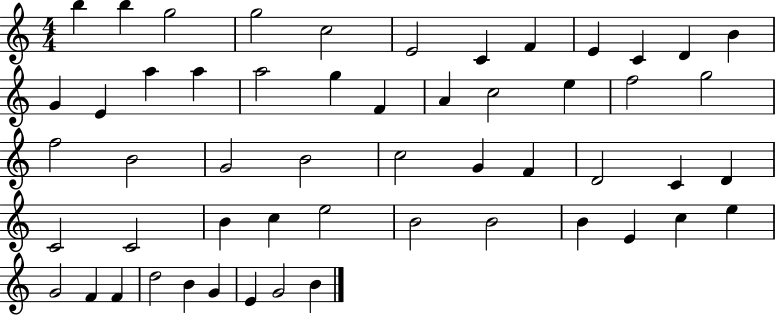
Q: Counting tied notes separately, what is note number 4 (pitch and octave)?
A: G5